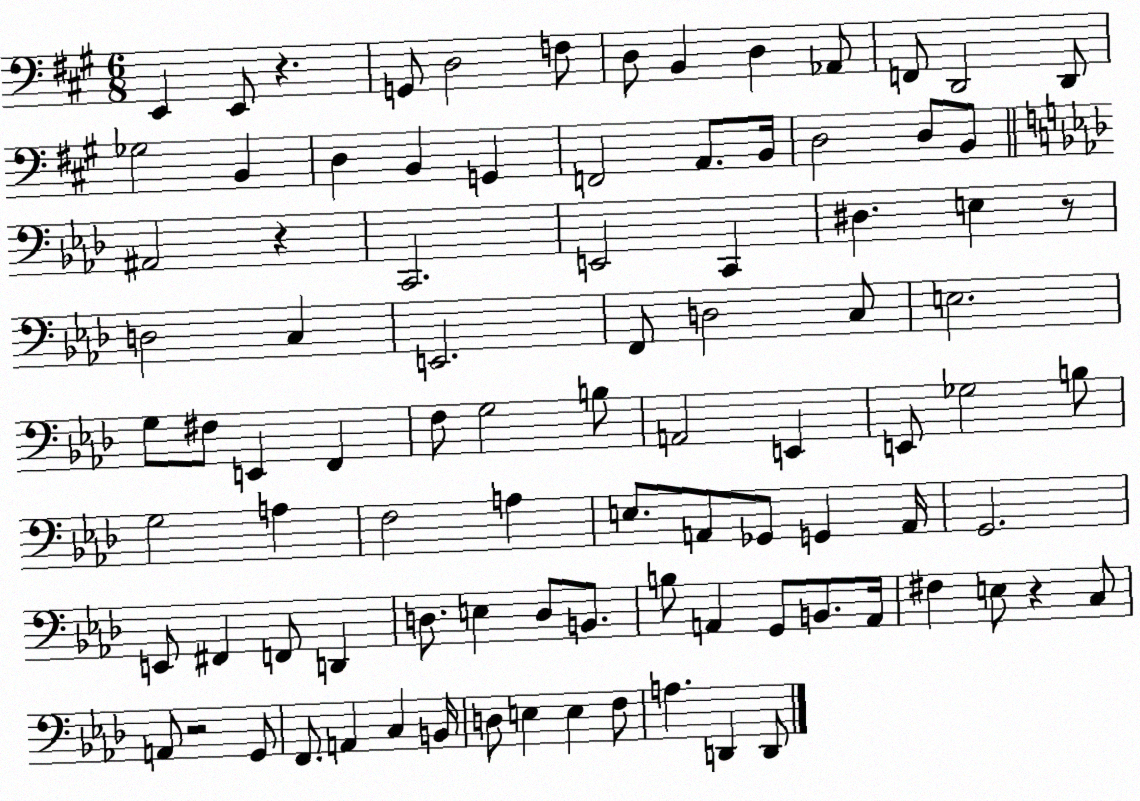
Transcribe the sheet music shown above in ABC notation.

X:1
T:
M:6/8
L:1/8
K:A clef=bass
E,,2 E,, z3 | =G,, D,4 =F, | D, B,,2 D,2 _A,, | =F,, D,,4 D,, |
_G,4 B,,2 | D,2 B,,2 =G,,2 | =F,,4 A,,3/2 B,,/2 | D,4 D, B,, ||
K:Fm clef=bass
^A,,4 z2 | C,,6 | =E,,4 C,,2 | ^D,3 =E,2 z |
=D,4 C,2 | =E,,6 | F,, =D,4 C, | =E,6 |
G, ^F, =E,,2 =F,,2 | F, G,4 =B, | =A,,4 =E,,2 | =E,, _G,4 =B, |
G,4 =A,2 | F,4 =A,2 | =E,3/2 =A,, _G,, =G,,2 =A,,/2 | G,,6 |
=E,, ^F,,2 =F,, =D,,2 | =D,3/2 =E,2 =D, =B,,3/2 | =B, =A,,2 G,, =B,,3/2 =A,,/2 | ^F,2 =E, z2 C, |
=A,, z4 G,, | F,,3/2 =A,,2 C,2 =B,,/2 | =D, =E,2 =E,2 F, | =A,3 =D,,2 =D,, |]